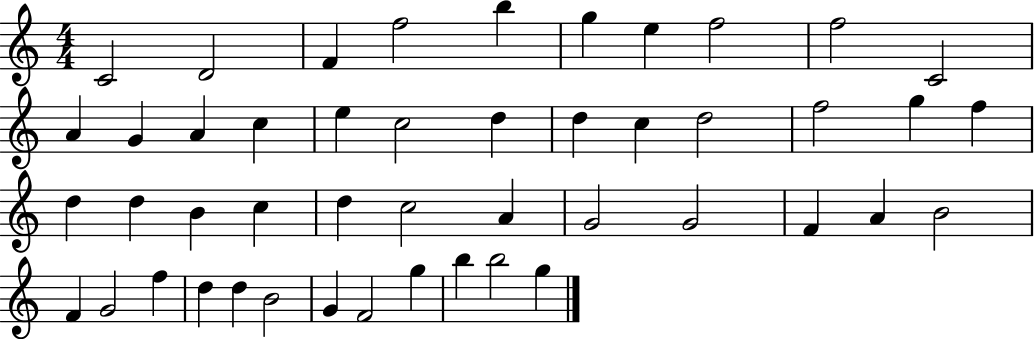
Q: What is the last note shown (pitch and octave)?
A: G5